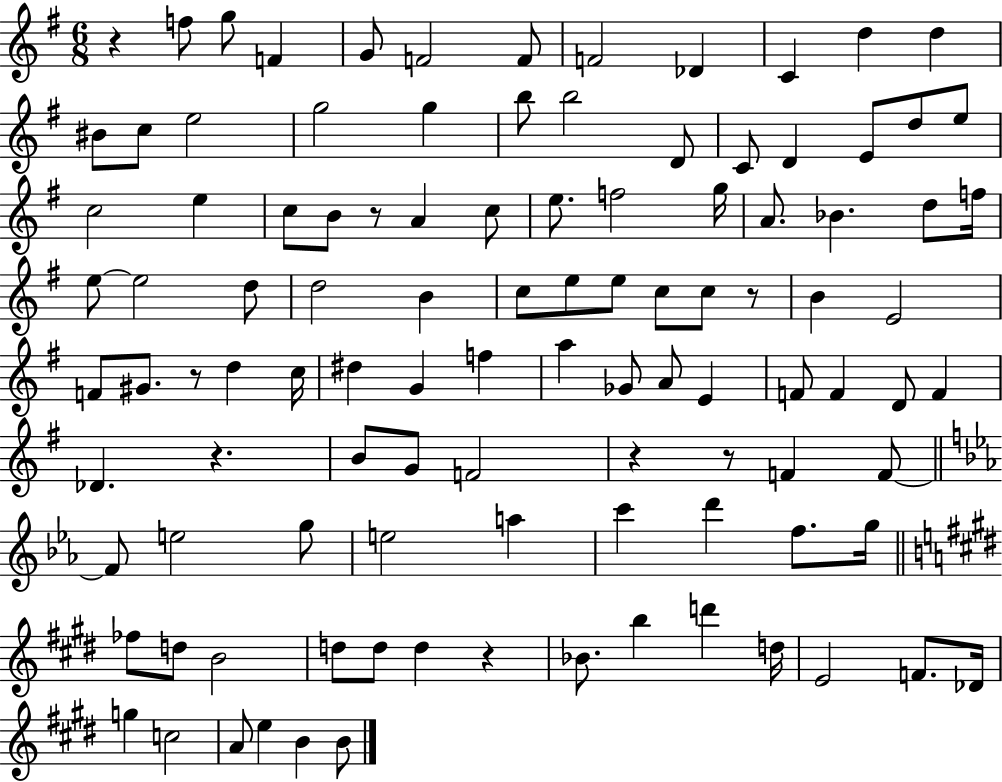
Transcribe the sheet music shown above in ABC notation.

X:1
T:
M:6/8
L:1/8
K:G
z2 =f g =F2 | G =F4 =F | =F4 _D2 | C2 d2 d2 |
^B c e4 | g4 g2 | b b4 D | C D2 E d e |
c4 e2 | c B z A2 c | e3/2 =f4 g/2 | A3/2 _B3 d =f/2 |
e- e4 d | d4 B2 | c e e c c z | B2 E4 |
=F ^G3/2 z d2 c/2 | ^d2 G2 =f2 | a2 _G A E2 | =F =F2 D =F2 |
_D3 z3 | B G =F4 | z2 z =F2 =F- ||
K:Cm
F =e4 g | =e4 =a2 | c'2 d'2 f3/2 g/2 ||
K:E
_f =d B4 | =d =d =d2 z2 | _B3/2 =b2 =d'2 =d/2 | E4 =F3/2 _D/2 |
=g2 =c4 | A e2 B2 B |]